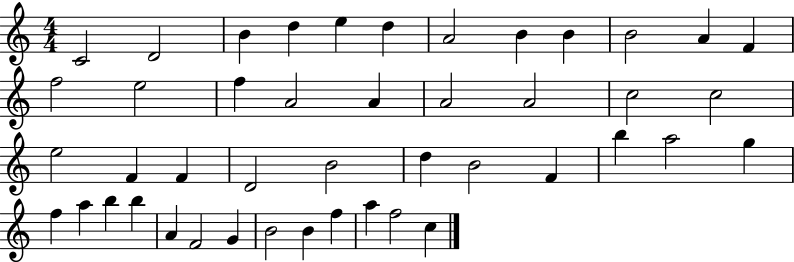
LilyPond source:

{
  \clef treble
  \numericTimeSignature
  \time 4/4
  \key c \major
  c'2 d'2 | b'4 d''4 e''4 d''4 | a'2 b'4 b'4 | b'2 a'4 f'4 | \break f''2 e''2 | f''4 a'2 a'4 | a'2 a'2 | c''2 c''2 | \break e''2 f'4 f'4 | d'2 b'2 | d''4 b'2 f'4 | b''4 a''2 g''4 | \break f''4 a''4 b''4 b''4 | a'4 f'2 g'4 | b'2 b'4 f''4 | a''4 f''2 c''4 | \break \bar "|."
}